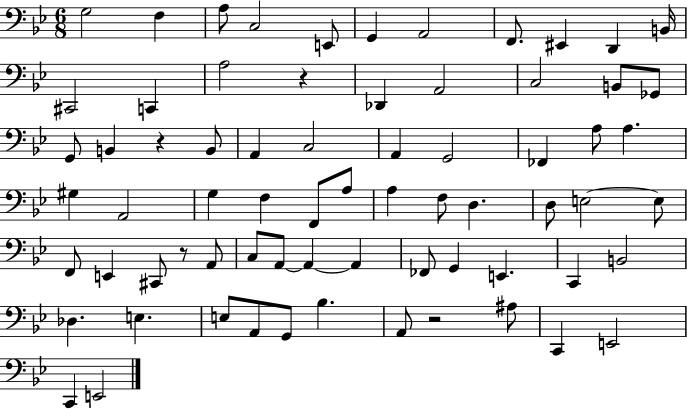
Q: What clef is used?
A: bass